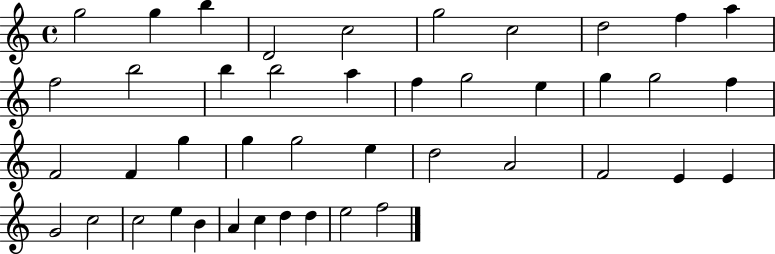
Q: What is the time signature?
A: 4/4